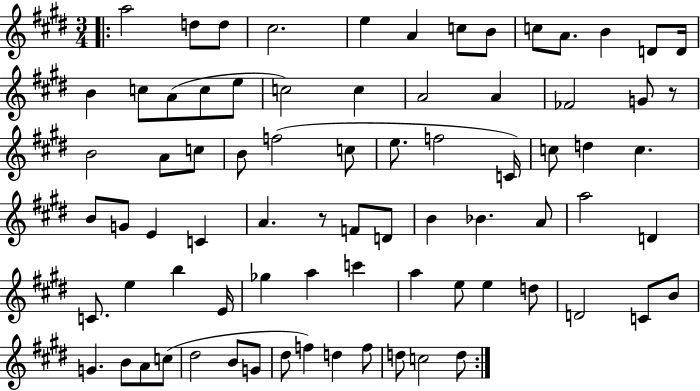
A5/h D5/e D5/e C#5/h. E5/q A4/q C5/e B4/e C5/e A4/e. B4/q D4/e D4/s B4/q C5/e A4/e C5/e E5/e C5/h C5/q A4/h A4/q Fb4/h G4/e R/e B4/h A4/e C5/e B4/e F5/h C5/e E5/e. F5/h C4/s C5/e D5/q C5/q. B4/e G4/e E4/q C4/q A4/q. R/e F4/e D4/e B4/q Bb4/q. A4/e A5/h D4/q C4/e. E5/q B5/q E4/s Gb5/q A5/q C6/q A5/q E5/e E5/q D5/e D4/h C4/e B4/e G4/q. B4/e A4/e C5/e D#5/h B4/e G4/e D#5/e F5/q D5/q F5/e D5/e C5/h D5/e